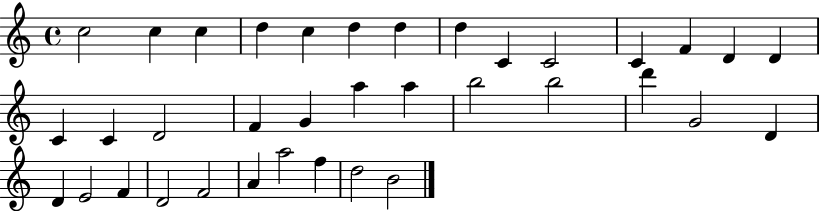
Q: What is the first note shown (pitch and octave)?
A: C5